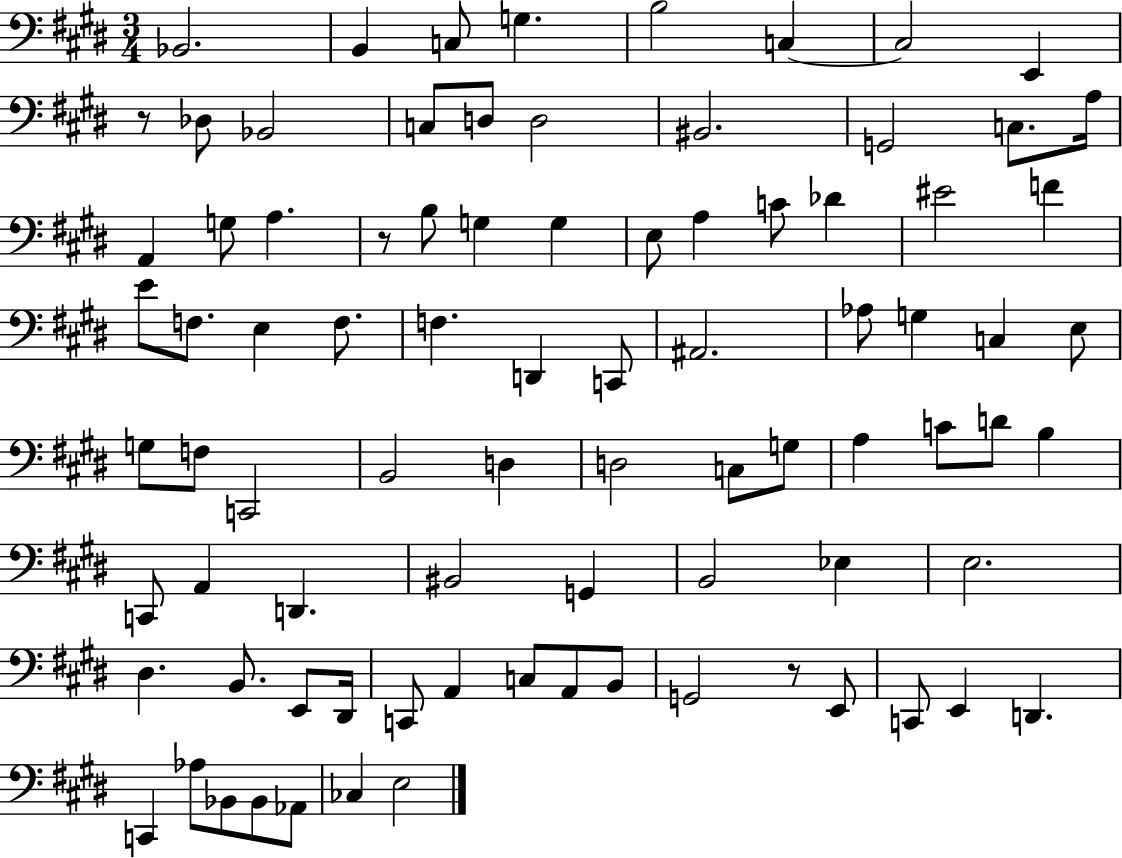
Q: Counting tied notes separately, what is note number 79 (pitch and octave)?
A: Bb2